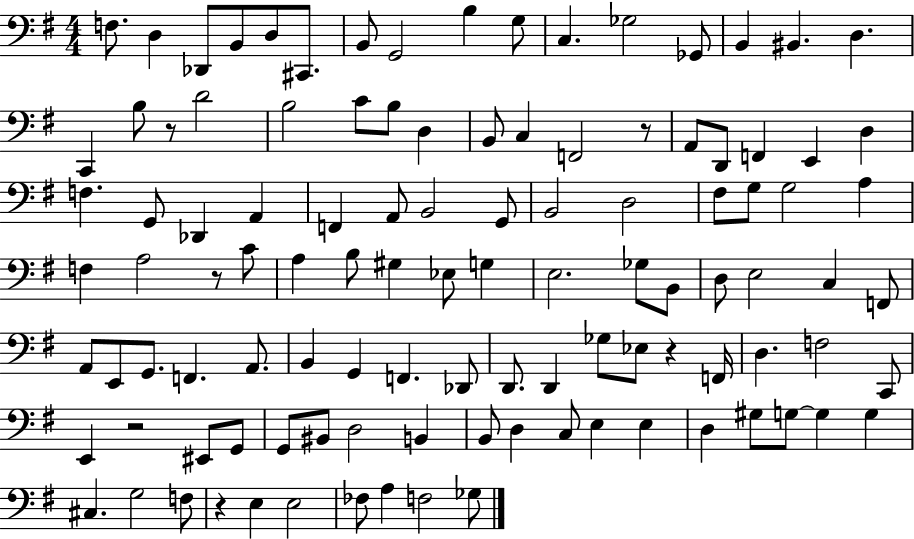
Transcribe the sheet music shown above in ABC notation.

X:1
T:
M:4/4
L:1/8
K:G clef=bass
=F,3/2 D,2 _D,, B,, =D, ^C,,3/2 | B,, G,,4 B,2 G, | C,3 _G,4 _G,, | B,,2 ^B,,3 D,3 |
C,,2 B, z D4 | B,4 C B, D,2 | B,, C,2 =F,,4 z | A,, D,, =F,,2 E,,2 D,2 |
=F,3 G,, _D,,2 A,,2 | =F,,2 A,, B,,4 G,, | B,,4 D,4 | F, G, G,4 A,2 |
=F,2 A,4 z C | A,2 B, ^G,2 _E, =G,2 | E,6 _G, B,, | D, E,4 C,2 =F,, |
A,, E,, G,,3/2 =F,,3 A,,3/2 | B,,2 G,,2 =F,,3 _D,, | D,,3/2 D,,2 _G, _E, z2 =F,,/2 | D,3 =F,4 C,, |
E,,2 z4 ^E,, G,, | G,, ^B,, D,4 =B,,2 | B,, D,2 C, E,2 E,2 | D,2 ^G, =G,- =G,2 =G,2 |
^C,3 G,4 =F, | z2 E,2 E,4 | _F, A,2 =F,4 _G, |]